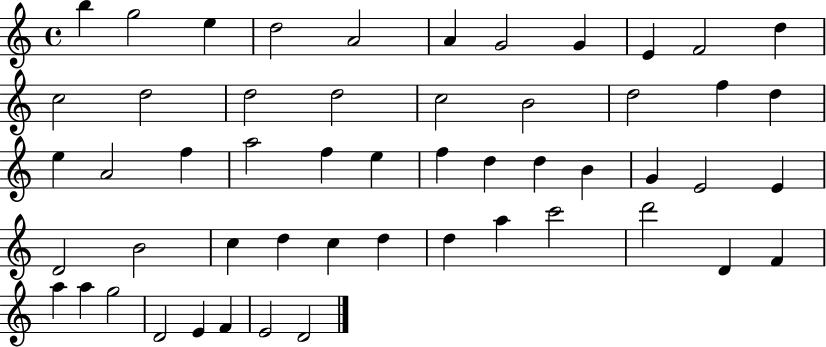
{
  \clef treble
  \time 4/4
  \defaultTimeSignature
  \key c \major
  b''4 g''2 e''4 | d''2 a'2 | a'4 g'2 g'4 | e'4 f'2 d''4 | \break c''2 d''2 | d''2 d''2 | c''2 b'2 | d''2 f''4 d''4 | \break e''4 a'2 f''4 | a''2 f''4 e''4 | f''4 d''4 d''4 b'4 | g'4 e'2 e'4 | \break d'2 b'2 | c''4 d''4 c''4 d''4 | d''4 a''4 c'''2 | d'''2 d'4 f'4 | \break a''4 a''4 g''2 | d'2 e'4 f'4 | e'2 d'2 | \bar "|."
}